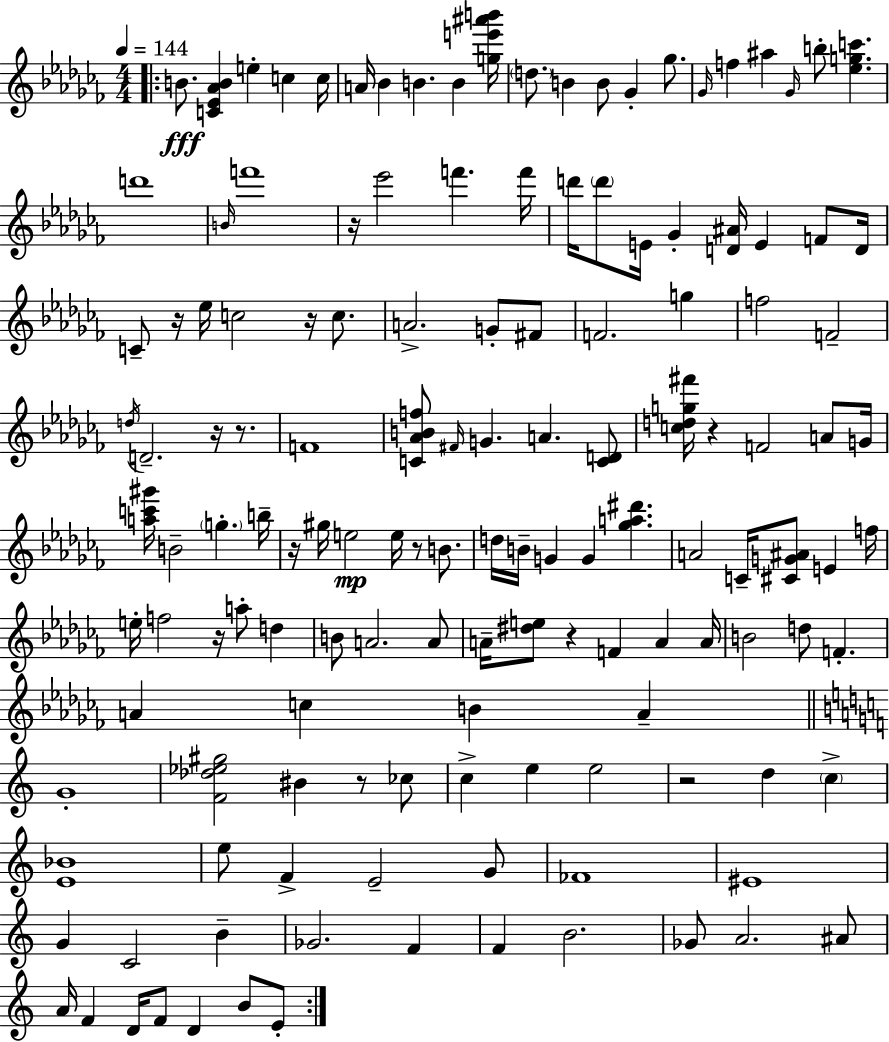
X:1
T:
M:4/4
L:1/8
Q:1/4=144
K:Abm
|: !fff!=B3/2 [=CEA=B]2 .=e2 =c2 =c/2 | =A/2 B2 =B3 =B2 [=g=e'^a'=b']/2 | =d3/2 =B2 =B .G2 g3/2 | {G/2} =f2 ^a2 {G/2} .=b [e=g=c']3 |
=d'8 | {=B/2} =f'8 | z/2 e'4 =f'3 =f'/2 | =d'/2 =d' =E/2 .G2 [=D^A]/2 =E2 =F =D/2 |
!tenuto!=C z/2 e/2 =c4 z/2 =c3/2 | !accent!=A6 .=G ^F | =F6 =g2 | =f4 !tenuto!=F4 |
{/=d/2} !tenuto!=D6 z/2 z3/2 | =F8 | [=CA=B=f] {^F/2} =G3 =A3 [=C=D] | [=c=d=g^f']/2 z2 =F4 =A =G/2 |
[=a=c'^g']/2 !tenuto!=B4 .=g3 !tenuto!=b/2 | z/2 ^g/2 !mp!=e4 =e/2 z =B3/2 | =d/2 !tenuto!=B/2 =G2 =G2 [_g=a^d']3 | =A4 !tenuto!=C/2 [^C=G^A] =E2 =f/2 |
.=e/2 =f4 z/2 .=a =d2 | =B =A6 =A | !tenuto!=A/2 [^d=e] z2 =F2 =A2 =A/2 | =B4 =d .=F3 |
=A2 =c2 =B2 !tenuto!=A2 ||
K:Am
.G8 | [F_d_e^g]4 ^B2 z _c | !accent!c2 e2 e4 | z4 d2 !accent!c2 |
[E_B]8 | e !accent!F2 !tenuto!E4 G | _F8 | ^E8 |
G2 C4 !tenuto!B2 | _G6 F2 | F2 B6 | _G A6 ^A |
A/2 F2 D/2 F D2 B .E :|